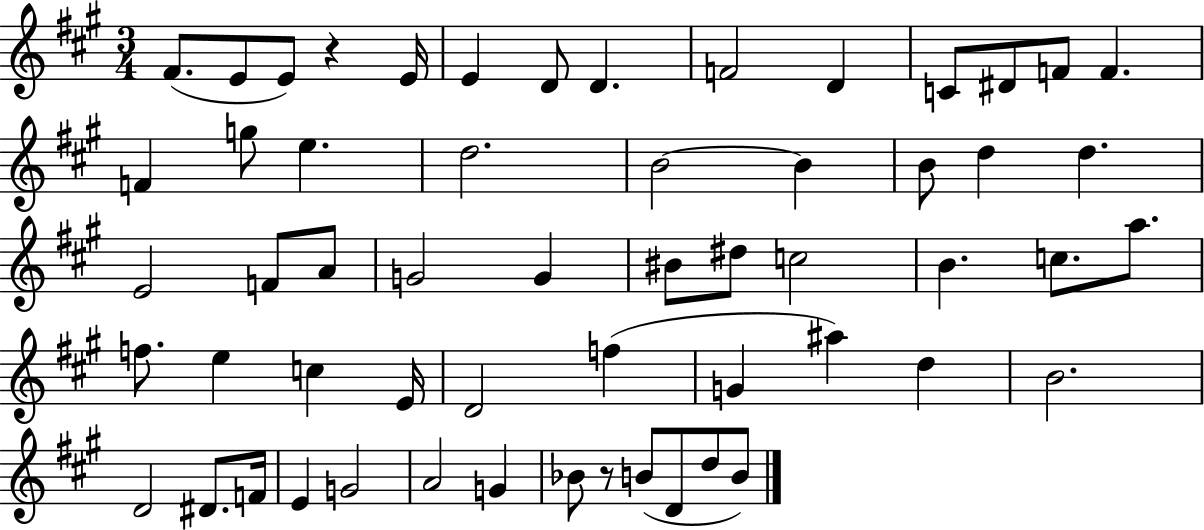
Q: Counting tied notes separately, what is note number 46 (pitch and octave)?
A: F4